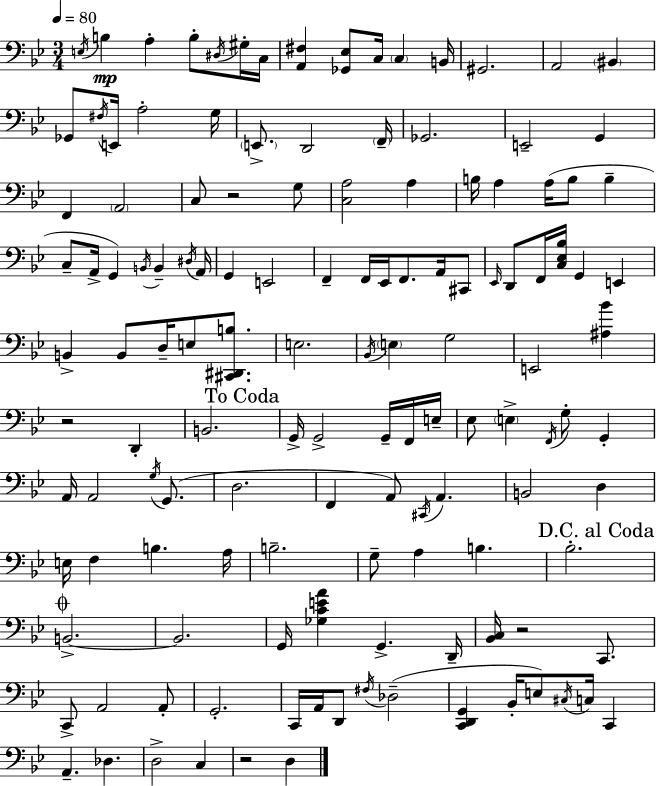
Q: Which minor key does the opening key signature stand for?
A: G minor